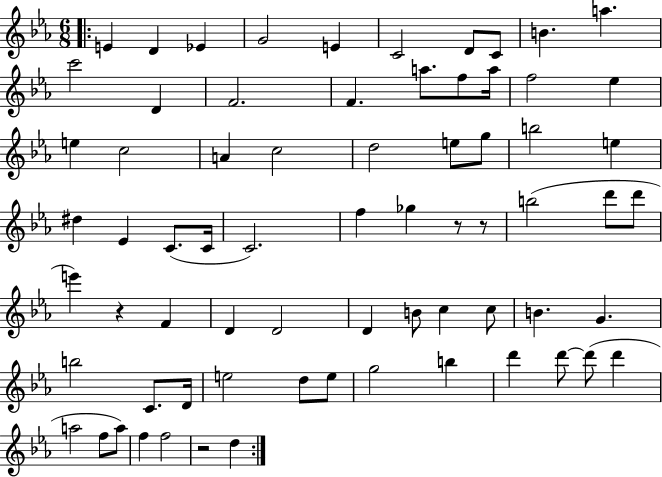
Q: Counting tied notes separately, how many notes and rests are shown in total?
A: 70